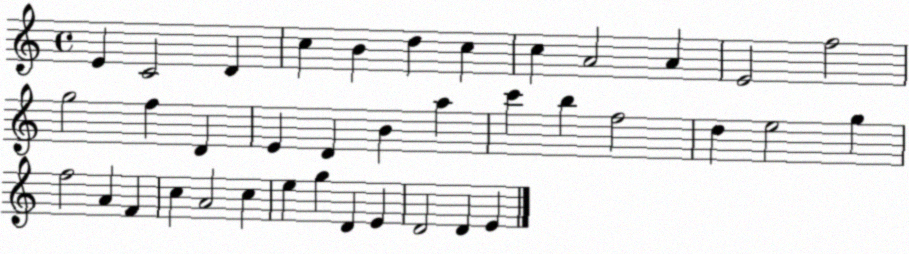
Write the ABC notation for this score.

X:1
T:
M:C
L:1/8
K:C
E2 C4 D2 | c2 B2 d2 c2 | c2 A4 A2 | E4 f4 |
g4 f2 D2 | E2 D2 B2 a2 | c'2 b2 f4 | d2 e4 g2 |
f4 A2 F2 | c2 A4 c2 | e2 g2 D2 E2 | D4 D2 E2 |]